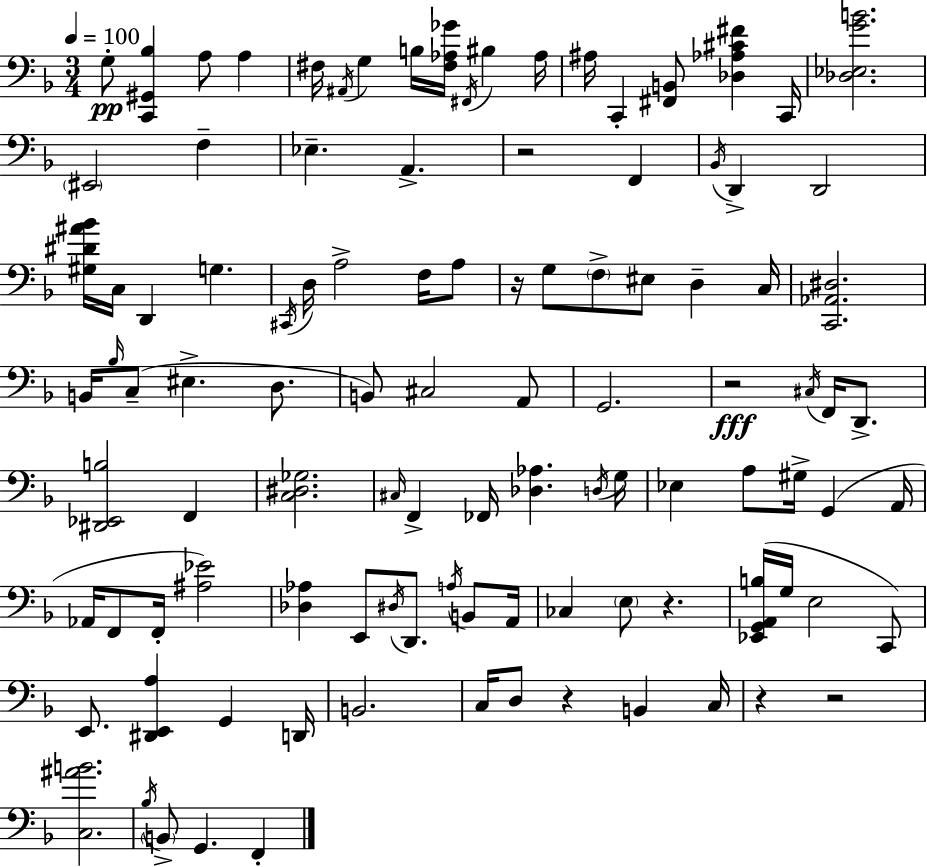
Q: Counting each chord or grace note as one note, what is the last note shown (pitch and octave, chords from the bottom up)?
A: F2